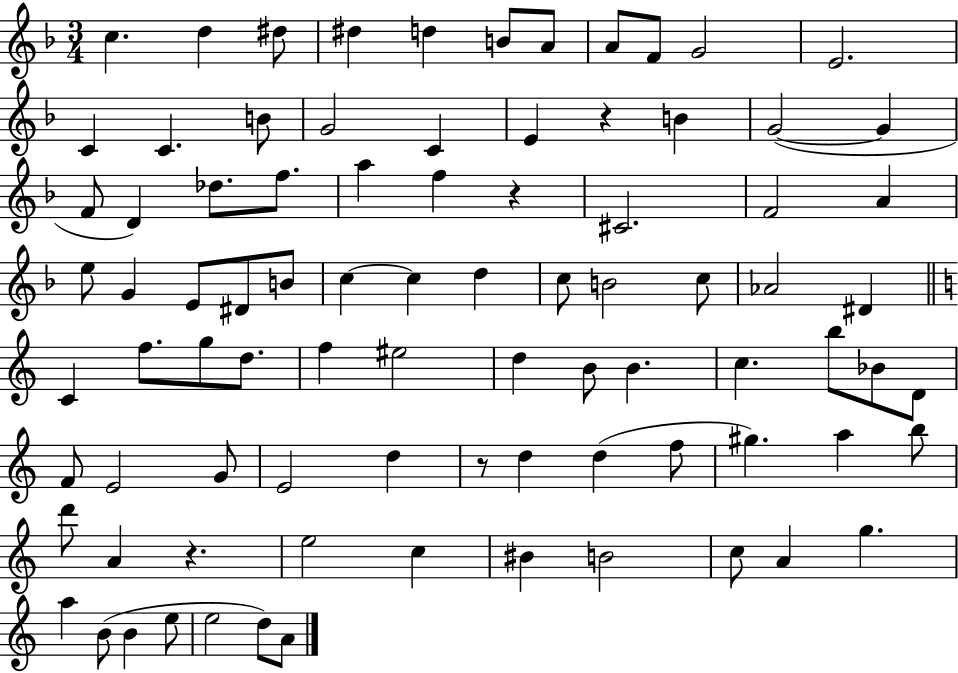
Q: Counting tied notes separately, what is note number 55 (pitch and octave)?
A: D4